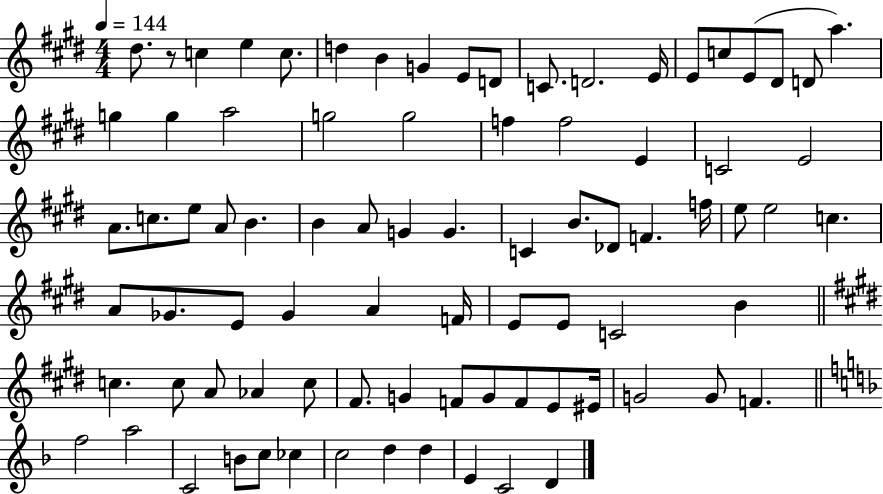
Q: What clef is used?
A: treble